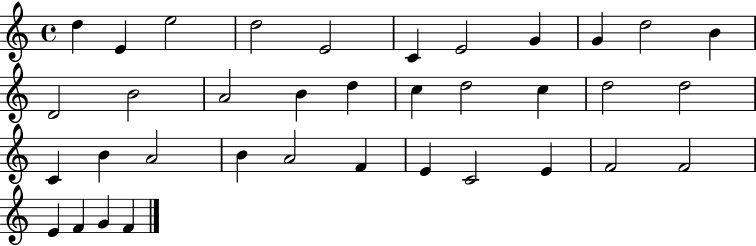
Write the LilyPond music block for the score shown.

{
  \clef treble
  \time 4/4
  \defaultTimeSignature
  \key c \major
  d''4 e'4 e''2 | d''2 e'2 | c'4 e'2 g'4 | g'4 d''2 b'4 | \break d'2 b'2 | a'2 b'4 d''4 | c''4 d''2 c''4 | d''2 d''2 | \break c'4 b'4 a'2 | b'4 a'2 f'4 | e'4 c'2 e'4 | f'2 f'2 | \break e'4 f'4 g'4 f'4 | \bar "|."
}